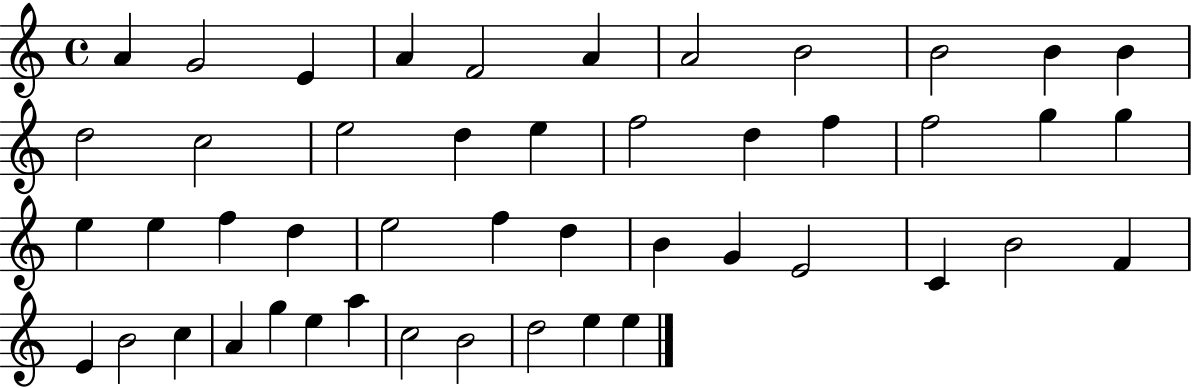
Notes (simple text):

A4/q G4/h E4/q A4/q F4/h A4/q A4/h B4/h B4/h B4/q B4/q D5/h C5/h E5/h D5/q E5/q F5/h D5/q F5/q F5/h G5/q G5/q E5/q E5/q F5/q D5/q E5/h F5/q D5/q B4/q G4/q E4/h C4/q B4/h F4/q E4/q B4/h C5/q A4/q G5/q E5/q A5/q C5/h B4/h D5/h E5/q E5/q